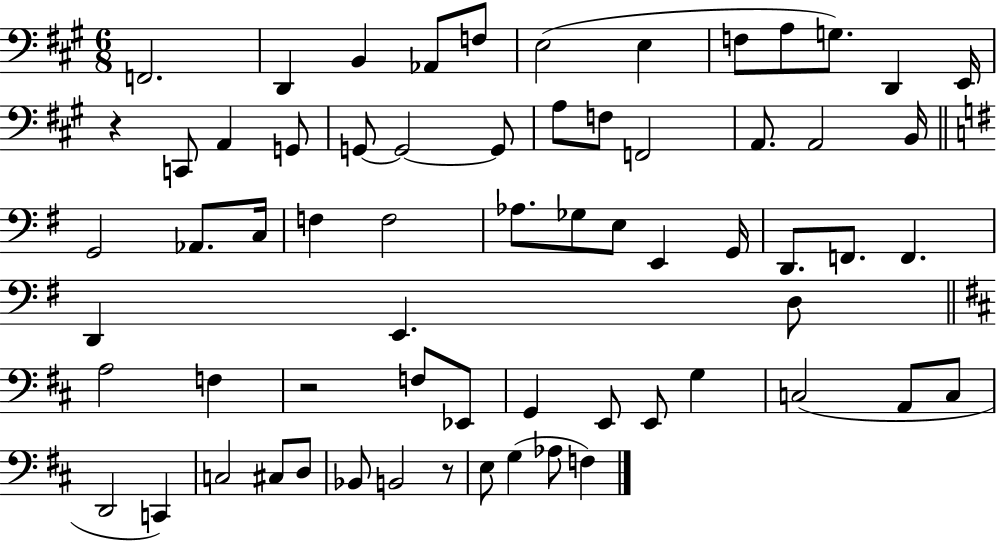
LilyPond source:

{
  \clef bass
  \numericTimeSignature
  \time 6/8
  \key a \major
  f,2. | d,4 b,4 aes,8 f8 | e2( e4 | f8 a8 g8.) d,4 e,16 | \break r4 c,8 a,4 g,8 | g,8~ g,2~ g,8 | a8 f8 f,2 | a,8. a,2 b,16 | \break \bar "||" \break \key g \major g,2 aes,8. c16 | f4 f2 | aes8. ges8 e8 e,4 g,16 | d,8. f,8. f,4. | \break d,4 e,4. d8 | \bar "||" \break \key b \minor a2 f4 | r2 f8 ees,8 | g,4 e,8 e,8 g4 | c2( a,8 c8 | \break d,2 c,4) | c2 cis8 d8 | bes,8 b,2 r8 | e8 g4( aes8 f4) | \break \bar "|."
}